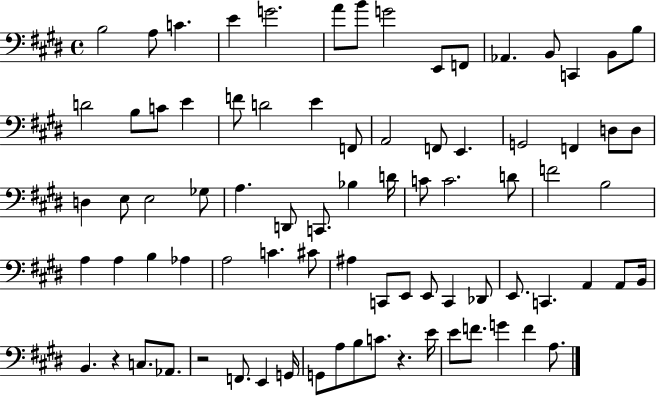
X:1
T:
M:C
L:1/8
K:E clef=bass
B,4 A, =C3 | E2 =G6 | A B =G4 E,, =F,, | _A,,3 B,, =C,,2 B,, B, |
=D4 B, =C E2 | =F =D4 E2 =F,, | A,,4 =F,, E,,3 | =G,,4 =F,,2 =D, =D, |
=D,2 E, E,4 _G, | A,3 =D,, =C,,3/2 _B,2 =D/2 | =C =C6 =D | =F4 B,4 |
A,2 A,2 B,2 _A,2 | A,4 =C3 ^C | ^A,2 =C,, E,, E,, =C,,2 _D,, | E,,3/2 =C,,3 A,,2 A,, B,,/2 |
B,,3 z2 =C,3/2 _A,,3/2 | z4 =F,,3/2 E,,2 =G,,/2 | =G,, A, B, =C3/2 z3 E/2 | E =F3/2 =G2 =F2 A,3/2 |]